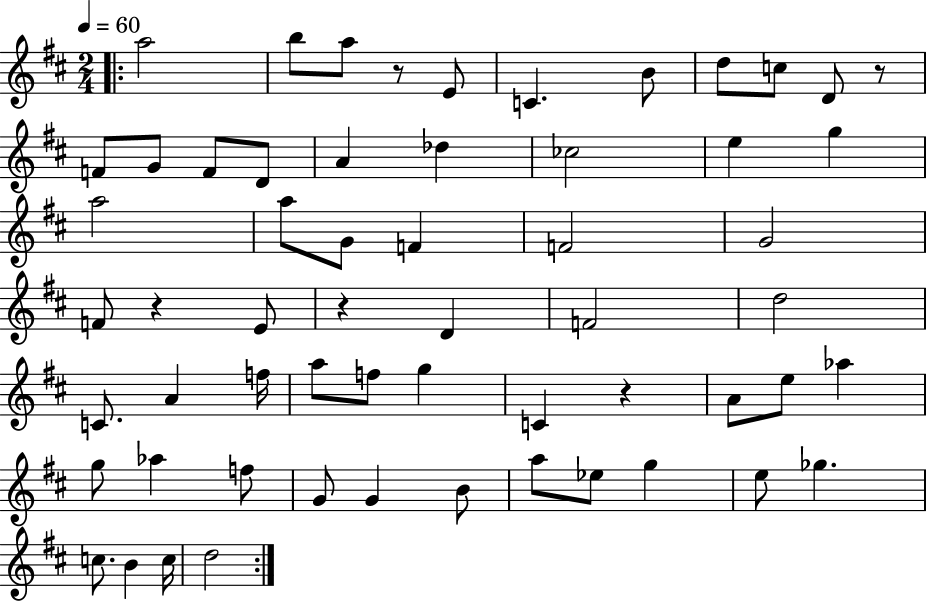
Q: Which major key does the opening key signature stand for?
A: D major